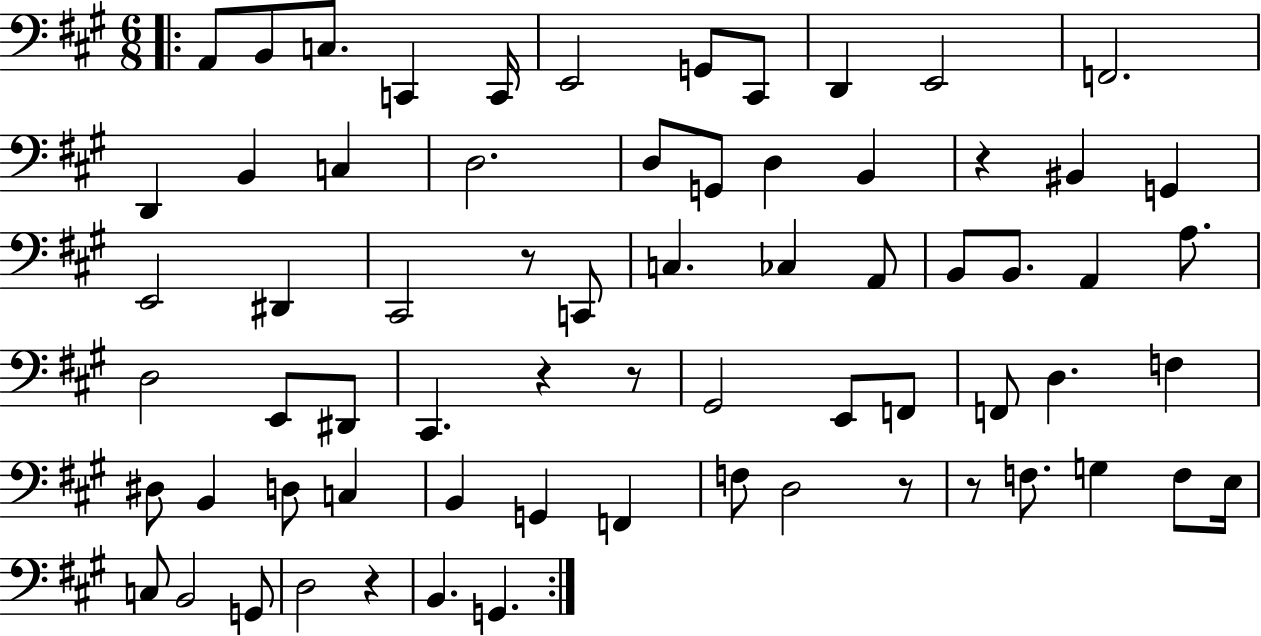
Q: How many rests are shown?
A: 7